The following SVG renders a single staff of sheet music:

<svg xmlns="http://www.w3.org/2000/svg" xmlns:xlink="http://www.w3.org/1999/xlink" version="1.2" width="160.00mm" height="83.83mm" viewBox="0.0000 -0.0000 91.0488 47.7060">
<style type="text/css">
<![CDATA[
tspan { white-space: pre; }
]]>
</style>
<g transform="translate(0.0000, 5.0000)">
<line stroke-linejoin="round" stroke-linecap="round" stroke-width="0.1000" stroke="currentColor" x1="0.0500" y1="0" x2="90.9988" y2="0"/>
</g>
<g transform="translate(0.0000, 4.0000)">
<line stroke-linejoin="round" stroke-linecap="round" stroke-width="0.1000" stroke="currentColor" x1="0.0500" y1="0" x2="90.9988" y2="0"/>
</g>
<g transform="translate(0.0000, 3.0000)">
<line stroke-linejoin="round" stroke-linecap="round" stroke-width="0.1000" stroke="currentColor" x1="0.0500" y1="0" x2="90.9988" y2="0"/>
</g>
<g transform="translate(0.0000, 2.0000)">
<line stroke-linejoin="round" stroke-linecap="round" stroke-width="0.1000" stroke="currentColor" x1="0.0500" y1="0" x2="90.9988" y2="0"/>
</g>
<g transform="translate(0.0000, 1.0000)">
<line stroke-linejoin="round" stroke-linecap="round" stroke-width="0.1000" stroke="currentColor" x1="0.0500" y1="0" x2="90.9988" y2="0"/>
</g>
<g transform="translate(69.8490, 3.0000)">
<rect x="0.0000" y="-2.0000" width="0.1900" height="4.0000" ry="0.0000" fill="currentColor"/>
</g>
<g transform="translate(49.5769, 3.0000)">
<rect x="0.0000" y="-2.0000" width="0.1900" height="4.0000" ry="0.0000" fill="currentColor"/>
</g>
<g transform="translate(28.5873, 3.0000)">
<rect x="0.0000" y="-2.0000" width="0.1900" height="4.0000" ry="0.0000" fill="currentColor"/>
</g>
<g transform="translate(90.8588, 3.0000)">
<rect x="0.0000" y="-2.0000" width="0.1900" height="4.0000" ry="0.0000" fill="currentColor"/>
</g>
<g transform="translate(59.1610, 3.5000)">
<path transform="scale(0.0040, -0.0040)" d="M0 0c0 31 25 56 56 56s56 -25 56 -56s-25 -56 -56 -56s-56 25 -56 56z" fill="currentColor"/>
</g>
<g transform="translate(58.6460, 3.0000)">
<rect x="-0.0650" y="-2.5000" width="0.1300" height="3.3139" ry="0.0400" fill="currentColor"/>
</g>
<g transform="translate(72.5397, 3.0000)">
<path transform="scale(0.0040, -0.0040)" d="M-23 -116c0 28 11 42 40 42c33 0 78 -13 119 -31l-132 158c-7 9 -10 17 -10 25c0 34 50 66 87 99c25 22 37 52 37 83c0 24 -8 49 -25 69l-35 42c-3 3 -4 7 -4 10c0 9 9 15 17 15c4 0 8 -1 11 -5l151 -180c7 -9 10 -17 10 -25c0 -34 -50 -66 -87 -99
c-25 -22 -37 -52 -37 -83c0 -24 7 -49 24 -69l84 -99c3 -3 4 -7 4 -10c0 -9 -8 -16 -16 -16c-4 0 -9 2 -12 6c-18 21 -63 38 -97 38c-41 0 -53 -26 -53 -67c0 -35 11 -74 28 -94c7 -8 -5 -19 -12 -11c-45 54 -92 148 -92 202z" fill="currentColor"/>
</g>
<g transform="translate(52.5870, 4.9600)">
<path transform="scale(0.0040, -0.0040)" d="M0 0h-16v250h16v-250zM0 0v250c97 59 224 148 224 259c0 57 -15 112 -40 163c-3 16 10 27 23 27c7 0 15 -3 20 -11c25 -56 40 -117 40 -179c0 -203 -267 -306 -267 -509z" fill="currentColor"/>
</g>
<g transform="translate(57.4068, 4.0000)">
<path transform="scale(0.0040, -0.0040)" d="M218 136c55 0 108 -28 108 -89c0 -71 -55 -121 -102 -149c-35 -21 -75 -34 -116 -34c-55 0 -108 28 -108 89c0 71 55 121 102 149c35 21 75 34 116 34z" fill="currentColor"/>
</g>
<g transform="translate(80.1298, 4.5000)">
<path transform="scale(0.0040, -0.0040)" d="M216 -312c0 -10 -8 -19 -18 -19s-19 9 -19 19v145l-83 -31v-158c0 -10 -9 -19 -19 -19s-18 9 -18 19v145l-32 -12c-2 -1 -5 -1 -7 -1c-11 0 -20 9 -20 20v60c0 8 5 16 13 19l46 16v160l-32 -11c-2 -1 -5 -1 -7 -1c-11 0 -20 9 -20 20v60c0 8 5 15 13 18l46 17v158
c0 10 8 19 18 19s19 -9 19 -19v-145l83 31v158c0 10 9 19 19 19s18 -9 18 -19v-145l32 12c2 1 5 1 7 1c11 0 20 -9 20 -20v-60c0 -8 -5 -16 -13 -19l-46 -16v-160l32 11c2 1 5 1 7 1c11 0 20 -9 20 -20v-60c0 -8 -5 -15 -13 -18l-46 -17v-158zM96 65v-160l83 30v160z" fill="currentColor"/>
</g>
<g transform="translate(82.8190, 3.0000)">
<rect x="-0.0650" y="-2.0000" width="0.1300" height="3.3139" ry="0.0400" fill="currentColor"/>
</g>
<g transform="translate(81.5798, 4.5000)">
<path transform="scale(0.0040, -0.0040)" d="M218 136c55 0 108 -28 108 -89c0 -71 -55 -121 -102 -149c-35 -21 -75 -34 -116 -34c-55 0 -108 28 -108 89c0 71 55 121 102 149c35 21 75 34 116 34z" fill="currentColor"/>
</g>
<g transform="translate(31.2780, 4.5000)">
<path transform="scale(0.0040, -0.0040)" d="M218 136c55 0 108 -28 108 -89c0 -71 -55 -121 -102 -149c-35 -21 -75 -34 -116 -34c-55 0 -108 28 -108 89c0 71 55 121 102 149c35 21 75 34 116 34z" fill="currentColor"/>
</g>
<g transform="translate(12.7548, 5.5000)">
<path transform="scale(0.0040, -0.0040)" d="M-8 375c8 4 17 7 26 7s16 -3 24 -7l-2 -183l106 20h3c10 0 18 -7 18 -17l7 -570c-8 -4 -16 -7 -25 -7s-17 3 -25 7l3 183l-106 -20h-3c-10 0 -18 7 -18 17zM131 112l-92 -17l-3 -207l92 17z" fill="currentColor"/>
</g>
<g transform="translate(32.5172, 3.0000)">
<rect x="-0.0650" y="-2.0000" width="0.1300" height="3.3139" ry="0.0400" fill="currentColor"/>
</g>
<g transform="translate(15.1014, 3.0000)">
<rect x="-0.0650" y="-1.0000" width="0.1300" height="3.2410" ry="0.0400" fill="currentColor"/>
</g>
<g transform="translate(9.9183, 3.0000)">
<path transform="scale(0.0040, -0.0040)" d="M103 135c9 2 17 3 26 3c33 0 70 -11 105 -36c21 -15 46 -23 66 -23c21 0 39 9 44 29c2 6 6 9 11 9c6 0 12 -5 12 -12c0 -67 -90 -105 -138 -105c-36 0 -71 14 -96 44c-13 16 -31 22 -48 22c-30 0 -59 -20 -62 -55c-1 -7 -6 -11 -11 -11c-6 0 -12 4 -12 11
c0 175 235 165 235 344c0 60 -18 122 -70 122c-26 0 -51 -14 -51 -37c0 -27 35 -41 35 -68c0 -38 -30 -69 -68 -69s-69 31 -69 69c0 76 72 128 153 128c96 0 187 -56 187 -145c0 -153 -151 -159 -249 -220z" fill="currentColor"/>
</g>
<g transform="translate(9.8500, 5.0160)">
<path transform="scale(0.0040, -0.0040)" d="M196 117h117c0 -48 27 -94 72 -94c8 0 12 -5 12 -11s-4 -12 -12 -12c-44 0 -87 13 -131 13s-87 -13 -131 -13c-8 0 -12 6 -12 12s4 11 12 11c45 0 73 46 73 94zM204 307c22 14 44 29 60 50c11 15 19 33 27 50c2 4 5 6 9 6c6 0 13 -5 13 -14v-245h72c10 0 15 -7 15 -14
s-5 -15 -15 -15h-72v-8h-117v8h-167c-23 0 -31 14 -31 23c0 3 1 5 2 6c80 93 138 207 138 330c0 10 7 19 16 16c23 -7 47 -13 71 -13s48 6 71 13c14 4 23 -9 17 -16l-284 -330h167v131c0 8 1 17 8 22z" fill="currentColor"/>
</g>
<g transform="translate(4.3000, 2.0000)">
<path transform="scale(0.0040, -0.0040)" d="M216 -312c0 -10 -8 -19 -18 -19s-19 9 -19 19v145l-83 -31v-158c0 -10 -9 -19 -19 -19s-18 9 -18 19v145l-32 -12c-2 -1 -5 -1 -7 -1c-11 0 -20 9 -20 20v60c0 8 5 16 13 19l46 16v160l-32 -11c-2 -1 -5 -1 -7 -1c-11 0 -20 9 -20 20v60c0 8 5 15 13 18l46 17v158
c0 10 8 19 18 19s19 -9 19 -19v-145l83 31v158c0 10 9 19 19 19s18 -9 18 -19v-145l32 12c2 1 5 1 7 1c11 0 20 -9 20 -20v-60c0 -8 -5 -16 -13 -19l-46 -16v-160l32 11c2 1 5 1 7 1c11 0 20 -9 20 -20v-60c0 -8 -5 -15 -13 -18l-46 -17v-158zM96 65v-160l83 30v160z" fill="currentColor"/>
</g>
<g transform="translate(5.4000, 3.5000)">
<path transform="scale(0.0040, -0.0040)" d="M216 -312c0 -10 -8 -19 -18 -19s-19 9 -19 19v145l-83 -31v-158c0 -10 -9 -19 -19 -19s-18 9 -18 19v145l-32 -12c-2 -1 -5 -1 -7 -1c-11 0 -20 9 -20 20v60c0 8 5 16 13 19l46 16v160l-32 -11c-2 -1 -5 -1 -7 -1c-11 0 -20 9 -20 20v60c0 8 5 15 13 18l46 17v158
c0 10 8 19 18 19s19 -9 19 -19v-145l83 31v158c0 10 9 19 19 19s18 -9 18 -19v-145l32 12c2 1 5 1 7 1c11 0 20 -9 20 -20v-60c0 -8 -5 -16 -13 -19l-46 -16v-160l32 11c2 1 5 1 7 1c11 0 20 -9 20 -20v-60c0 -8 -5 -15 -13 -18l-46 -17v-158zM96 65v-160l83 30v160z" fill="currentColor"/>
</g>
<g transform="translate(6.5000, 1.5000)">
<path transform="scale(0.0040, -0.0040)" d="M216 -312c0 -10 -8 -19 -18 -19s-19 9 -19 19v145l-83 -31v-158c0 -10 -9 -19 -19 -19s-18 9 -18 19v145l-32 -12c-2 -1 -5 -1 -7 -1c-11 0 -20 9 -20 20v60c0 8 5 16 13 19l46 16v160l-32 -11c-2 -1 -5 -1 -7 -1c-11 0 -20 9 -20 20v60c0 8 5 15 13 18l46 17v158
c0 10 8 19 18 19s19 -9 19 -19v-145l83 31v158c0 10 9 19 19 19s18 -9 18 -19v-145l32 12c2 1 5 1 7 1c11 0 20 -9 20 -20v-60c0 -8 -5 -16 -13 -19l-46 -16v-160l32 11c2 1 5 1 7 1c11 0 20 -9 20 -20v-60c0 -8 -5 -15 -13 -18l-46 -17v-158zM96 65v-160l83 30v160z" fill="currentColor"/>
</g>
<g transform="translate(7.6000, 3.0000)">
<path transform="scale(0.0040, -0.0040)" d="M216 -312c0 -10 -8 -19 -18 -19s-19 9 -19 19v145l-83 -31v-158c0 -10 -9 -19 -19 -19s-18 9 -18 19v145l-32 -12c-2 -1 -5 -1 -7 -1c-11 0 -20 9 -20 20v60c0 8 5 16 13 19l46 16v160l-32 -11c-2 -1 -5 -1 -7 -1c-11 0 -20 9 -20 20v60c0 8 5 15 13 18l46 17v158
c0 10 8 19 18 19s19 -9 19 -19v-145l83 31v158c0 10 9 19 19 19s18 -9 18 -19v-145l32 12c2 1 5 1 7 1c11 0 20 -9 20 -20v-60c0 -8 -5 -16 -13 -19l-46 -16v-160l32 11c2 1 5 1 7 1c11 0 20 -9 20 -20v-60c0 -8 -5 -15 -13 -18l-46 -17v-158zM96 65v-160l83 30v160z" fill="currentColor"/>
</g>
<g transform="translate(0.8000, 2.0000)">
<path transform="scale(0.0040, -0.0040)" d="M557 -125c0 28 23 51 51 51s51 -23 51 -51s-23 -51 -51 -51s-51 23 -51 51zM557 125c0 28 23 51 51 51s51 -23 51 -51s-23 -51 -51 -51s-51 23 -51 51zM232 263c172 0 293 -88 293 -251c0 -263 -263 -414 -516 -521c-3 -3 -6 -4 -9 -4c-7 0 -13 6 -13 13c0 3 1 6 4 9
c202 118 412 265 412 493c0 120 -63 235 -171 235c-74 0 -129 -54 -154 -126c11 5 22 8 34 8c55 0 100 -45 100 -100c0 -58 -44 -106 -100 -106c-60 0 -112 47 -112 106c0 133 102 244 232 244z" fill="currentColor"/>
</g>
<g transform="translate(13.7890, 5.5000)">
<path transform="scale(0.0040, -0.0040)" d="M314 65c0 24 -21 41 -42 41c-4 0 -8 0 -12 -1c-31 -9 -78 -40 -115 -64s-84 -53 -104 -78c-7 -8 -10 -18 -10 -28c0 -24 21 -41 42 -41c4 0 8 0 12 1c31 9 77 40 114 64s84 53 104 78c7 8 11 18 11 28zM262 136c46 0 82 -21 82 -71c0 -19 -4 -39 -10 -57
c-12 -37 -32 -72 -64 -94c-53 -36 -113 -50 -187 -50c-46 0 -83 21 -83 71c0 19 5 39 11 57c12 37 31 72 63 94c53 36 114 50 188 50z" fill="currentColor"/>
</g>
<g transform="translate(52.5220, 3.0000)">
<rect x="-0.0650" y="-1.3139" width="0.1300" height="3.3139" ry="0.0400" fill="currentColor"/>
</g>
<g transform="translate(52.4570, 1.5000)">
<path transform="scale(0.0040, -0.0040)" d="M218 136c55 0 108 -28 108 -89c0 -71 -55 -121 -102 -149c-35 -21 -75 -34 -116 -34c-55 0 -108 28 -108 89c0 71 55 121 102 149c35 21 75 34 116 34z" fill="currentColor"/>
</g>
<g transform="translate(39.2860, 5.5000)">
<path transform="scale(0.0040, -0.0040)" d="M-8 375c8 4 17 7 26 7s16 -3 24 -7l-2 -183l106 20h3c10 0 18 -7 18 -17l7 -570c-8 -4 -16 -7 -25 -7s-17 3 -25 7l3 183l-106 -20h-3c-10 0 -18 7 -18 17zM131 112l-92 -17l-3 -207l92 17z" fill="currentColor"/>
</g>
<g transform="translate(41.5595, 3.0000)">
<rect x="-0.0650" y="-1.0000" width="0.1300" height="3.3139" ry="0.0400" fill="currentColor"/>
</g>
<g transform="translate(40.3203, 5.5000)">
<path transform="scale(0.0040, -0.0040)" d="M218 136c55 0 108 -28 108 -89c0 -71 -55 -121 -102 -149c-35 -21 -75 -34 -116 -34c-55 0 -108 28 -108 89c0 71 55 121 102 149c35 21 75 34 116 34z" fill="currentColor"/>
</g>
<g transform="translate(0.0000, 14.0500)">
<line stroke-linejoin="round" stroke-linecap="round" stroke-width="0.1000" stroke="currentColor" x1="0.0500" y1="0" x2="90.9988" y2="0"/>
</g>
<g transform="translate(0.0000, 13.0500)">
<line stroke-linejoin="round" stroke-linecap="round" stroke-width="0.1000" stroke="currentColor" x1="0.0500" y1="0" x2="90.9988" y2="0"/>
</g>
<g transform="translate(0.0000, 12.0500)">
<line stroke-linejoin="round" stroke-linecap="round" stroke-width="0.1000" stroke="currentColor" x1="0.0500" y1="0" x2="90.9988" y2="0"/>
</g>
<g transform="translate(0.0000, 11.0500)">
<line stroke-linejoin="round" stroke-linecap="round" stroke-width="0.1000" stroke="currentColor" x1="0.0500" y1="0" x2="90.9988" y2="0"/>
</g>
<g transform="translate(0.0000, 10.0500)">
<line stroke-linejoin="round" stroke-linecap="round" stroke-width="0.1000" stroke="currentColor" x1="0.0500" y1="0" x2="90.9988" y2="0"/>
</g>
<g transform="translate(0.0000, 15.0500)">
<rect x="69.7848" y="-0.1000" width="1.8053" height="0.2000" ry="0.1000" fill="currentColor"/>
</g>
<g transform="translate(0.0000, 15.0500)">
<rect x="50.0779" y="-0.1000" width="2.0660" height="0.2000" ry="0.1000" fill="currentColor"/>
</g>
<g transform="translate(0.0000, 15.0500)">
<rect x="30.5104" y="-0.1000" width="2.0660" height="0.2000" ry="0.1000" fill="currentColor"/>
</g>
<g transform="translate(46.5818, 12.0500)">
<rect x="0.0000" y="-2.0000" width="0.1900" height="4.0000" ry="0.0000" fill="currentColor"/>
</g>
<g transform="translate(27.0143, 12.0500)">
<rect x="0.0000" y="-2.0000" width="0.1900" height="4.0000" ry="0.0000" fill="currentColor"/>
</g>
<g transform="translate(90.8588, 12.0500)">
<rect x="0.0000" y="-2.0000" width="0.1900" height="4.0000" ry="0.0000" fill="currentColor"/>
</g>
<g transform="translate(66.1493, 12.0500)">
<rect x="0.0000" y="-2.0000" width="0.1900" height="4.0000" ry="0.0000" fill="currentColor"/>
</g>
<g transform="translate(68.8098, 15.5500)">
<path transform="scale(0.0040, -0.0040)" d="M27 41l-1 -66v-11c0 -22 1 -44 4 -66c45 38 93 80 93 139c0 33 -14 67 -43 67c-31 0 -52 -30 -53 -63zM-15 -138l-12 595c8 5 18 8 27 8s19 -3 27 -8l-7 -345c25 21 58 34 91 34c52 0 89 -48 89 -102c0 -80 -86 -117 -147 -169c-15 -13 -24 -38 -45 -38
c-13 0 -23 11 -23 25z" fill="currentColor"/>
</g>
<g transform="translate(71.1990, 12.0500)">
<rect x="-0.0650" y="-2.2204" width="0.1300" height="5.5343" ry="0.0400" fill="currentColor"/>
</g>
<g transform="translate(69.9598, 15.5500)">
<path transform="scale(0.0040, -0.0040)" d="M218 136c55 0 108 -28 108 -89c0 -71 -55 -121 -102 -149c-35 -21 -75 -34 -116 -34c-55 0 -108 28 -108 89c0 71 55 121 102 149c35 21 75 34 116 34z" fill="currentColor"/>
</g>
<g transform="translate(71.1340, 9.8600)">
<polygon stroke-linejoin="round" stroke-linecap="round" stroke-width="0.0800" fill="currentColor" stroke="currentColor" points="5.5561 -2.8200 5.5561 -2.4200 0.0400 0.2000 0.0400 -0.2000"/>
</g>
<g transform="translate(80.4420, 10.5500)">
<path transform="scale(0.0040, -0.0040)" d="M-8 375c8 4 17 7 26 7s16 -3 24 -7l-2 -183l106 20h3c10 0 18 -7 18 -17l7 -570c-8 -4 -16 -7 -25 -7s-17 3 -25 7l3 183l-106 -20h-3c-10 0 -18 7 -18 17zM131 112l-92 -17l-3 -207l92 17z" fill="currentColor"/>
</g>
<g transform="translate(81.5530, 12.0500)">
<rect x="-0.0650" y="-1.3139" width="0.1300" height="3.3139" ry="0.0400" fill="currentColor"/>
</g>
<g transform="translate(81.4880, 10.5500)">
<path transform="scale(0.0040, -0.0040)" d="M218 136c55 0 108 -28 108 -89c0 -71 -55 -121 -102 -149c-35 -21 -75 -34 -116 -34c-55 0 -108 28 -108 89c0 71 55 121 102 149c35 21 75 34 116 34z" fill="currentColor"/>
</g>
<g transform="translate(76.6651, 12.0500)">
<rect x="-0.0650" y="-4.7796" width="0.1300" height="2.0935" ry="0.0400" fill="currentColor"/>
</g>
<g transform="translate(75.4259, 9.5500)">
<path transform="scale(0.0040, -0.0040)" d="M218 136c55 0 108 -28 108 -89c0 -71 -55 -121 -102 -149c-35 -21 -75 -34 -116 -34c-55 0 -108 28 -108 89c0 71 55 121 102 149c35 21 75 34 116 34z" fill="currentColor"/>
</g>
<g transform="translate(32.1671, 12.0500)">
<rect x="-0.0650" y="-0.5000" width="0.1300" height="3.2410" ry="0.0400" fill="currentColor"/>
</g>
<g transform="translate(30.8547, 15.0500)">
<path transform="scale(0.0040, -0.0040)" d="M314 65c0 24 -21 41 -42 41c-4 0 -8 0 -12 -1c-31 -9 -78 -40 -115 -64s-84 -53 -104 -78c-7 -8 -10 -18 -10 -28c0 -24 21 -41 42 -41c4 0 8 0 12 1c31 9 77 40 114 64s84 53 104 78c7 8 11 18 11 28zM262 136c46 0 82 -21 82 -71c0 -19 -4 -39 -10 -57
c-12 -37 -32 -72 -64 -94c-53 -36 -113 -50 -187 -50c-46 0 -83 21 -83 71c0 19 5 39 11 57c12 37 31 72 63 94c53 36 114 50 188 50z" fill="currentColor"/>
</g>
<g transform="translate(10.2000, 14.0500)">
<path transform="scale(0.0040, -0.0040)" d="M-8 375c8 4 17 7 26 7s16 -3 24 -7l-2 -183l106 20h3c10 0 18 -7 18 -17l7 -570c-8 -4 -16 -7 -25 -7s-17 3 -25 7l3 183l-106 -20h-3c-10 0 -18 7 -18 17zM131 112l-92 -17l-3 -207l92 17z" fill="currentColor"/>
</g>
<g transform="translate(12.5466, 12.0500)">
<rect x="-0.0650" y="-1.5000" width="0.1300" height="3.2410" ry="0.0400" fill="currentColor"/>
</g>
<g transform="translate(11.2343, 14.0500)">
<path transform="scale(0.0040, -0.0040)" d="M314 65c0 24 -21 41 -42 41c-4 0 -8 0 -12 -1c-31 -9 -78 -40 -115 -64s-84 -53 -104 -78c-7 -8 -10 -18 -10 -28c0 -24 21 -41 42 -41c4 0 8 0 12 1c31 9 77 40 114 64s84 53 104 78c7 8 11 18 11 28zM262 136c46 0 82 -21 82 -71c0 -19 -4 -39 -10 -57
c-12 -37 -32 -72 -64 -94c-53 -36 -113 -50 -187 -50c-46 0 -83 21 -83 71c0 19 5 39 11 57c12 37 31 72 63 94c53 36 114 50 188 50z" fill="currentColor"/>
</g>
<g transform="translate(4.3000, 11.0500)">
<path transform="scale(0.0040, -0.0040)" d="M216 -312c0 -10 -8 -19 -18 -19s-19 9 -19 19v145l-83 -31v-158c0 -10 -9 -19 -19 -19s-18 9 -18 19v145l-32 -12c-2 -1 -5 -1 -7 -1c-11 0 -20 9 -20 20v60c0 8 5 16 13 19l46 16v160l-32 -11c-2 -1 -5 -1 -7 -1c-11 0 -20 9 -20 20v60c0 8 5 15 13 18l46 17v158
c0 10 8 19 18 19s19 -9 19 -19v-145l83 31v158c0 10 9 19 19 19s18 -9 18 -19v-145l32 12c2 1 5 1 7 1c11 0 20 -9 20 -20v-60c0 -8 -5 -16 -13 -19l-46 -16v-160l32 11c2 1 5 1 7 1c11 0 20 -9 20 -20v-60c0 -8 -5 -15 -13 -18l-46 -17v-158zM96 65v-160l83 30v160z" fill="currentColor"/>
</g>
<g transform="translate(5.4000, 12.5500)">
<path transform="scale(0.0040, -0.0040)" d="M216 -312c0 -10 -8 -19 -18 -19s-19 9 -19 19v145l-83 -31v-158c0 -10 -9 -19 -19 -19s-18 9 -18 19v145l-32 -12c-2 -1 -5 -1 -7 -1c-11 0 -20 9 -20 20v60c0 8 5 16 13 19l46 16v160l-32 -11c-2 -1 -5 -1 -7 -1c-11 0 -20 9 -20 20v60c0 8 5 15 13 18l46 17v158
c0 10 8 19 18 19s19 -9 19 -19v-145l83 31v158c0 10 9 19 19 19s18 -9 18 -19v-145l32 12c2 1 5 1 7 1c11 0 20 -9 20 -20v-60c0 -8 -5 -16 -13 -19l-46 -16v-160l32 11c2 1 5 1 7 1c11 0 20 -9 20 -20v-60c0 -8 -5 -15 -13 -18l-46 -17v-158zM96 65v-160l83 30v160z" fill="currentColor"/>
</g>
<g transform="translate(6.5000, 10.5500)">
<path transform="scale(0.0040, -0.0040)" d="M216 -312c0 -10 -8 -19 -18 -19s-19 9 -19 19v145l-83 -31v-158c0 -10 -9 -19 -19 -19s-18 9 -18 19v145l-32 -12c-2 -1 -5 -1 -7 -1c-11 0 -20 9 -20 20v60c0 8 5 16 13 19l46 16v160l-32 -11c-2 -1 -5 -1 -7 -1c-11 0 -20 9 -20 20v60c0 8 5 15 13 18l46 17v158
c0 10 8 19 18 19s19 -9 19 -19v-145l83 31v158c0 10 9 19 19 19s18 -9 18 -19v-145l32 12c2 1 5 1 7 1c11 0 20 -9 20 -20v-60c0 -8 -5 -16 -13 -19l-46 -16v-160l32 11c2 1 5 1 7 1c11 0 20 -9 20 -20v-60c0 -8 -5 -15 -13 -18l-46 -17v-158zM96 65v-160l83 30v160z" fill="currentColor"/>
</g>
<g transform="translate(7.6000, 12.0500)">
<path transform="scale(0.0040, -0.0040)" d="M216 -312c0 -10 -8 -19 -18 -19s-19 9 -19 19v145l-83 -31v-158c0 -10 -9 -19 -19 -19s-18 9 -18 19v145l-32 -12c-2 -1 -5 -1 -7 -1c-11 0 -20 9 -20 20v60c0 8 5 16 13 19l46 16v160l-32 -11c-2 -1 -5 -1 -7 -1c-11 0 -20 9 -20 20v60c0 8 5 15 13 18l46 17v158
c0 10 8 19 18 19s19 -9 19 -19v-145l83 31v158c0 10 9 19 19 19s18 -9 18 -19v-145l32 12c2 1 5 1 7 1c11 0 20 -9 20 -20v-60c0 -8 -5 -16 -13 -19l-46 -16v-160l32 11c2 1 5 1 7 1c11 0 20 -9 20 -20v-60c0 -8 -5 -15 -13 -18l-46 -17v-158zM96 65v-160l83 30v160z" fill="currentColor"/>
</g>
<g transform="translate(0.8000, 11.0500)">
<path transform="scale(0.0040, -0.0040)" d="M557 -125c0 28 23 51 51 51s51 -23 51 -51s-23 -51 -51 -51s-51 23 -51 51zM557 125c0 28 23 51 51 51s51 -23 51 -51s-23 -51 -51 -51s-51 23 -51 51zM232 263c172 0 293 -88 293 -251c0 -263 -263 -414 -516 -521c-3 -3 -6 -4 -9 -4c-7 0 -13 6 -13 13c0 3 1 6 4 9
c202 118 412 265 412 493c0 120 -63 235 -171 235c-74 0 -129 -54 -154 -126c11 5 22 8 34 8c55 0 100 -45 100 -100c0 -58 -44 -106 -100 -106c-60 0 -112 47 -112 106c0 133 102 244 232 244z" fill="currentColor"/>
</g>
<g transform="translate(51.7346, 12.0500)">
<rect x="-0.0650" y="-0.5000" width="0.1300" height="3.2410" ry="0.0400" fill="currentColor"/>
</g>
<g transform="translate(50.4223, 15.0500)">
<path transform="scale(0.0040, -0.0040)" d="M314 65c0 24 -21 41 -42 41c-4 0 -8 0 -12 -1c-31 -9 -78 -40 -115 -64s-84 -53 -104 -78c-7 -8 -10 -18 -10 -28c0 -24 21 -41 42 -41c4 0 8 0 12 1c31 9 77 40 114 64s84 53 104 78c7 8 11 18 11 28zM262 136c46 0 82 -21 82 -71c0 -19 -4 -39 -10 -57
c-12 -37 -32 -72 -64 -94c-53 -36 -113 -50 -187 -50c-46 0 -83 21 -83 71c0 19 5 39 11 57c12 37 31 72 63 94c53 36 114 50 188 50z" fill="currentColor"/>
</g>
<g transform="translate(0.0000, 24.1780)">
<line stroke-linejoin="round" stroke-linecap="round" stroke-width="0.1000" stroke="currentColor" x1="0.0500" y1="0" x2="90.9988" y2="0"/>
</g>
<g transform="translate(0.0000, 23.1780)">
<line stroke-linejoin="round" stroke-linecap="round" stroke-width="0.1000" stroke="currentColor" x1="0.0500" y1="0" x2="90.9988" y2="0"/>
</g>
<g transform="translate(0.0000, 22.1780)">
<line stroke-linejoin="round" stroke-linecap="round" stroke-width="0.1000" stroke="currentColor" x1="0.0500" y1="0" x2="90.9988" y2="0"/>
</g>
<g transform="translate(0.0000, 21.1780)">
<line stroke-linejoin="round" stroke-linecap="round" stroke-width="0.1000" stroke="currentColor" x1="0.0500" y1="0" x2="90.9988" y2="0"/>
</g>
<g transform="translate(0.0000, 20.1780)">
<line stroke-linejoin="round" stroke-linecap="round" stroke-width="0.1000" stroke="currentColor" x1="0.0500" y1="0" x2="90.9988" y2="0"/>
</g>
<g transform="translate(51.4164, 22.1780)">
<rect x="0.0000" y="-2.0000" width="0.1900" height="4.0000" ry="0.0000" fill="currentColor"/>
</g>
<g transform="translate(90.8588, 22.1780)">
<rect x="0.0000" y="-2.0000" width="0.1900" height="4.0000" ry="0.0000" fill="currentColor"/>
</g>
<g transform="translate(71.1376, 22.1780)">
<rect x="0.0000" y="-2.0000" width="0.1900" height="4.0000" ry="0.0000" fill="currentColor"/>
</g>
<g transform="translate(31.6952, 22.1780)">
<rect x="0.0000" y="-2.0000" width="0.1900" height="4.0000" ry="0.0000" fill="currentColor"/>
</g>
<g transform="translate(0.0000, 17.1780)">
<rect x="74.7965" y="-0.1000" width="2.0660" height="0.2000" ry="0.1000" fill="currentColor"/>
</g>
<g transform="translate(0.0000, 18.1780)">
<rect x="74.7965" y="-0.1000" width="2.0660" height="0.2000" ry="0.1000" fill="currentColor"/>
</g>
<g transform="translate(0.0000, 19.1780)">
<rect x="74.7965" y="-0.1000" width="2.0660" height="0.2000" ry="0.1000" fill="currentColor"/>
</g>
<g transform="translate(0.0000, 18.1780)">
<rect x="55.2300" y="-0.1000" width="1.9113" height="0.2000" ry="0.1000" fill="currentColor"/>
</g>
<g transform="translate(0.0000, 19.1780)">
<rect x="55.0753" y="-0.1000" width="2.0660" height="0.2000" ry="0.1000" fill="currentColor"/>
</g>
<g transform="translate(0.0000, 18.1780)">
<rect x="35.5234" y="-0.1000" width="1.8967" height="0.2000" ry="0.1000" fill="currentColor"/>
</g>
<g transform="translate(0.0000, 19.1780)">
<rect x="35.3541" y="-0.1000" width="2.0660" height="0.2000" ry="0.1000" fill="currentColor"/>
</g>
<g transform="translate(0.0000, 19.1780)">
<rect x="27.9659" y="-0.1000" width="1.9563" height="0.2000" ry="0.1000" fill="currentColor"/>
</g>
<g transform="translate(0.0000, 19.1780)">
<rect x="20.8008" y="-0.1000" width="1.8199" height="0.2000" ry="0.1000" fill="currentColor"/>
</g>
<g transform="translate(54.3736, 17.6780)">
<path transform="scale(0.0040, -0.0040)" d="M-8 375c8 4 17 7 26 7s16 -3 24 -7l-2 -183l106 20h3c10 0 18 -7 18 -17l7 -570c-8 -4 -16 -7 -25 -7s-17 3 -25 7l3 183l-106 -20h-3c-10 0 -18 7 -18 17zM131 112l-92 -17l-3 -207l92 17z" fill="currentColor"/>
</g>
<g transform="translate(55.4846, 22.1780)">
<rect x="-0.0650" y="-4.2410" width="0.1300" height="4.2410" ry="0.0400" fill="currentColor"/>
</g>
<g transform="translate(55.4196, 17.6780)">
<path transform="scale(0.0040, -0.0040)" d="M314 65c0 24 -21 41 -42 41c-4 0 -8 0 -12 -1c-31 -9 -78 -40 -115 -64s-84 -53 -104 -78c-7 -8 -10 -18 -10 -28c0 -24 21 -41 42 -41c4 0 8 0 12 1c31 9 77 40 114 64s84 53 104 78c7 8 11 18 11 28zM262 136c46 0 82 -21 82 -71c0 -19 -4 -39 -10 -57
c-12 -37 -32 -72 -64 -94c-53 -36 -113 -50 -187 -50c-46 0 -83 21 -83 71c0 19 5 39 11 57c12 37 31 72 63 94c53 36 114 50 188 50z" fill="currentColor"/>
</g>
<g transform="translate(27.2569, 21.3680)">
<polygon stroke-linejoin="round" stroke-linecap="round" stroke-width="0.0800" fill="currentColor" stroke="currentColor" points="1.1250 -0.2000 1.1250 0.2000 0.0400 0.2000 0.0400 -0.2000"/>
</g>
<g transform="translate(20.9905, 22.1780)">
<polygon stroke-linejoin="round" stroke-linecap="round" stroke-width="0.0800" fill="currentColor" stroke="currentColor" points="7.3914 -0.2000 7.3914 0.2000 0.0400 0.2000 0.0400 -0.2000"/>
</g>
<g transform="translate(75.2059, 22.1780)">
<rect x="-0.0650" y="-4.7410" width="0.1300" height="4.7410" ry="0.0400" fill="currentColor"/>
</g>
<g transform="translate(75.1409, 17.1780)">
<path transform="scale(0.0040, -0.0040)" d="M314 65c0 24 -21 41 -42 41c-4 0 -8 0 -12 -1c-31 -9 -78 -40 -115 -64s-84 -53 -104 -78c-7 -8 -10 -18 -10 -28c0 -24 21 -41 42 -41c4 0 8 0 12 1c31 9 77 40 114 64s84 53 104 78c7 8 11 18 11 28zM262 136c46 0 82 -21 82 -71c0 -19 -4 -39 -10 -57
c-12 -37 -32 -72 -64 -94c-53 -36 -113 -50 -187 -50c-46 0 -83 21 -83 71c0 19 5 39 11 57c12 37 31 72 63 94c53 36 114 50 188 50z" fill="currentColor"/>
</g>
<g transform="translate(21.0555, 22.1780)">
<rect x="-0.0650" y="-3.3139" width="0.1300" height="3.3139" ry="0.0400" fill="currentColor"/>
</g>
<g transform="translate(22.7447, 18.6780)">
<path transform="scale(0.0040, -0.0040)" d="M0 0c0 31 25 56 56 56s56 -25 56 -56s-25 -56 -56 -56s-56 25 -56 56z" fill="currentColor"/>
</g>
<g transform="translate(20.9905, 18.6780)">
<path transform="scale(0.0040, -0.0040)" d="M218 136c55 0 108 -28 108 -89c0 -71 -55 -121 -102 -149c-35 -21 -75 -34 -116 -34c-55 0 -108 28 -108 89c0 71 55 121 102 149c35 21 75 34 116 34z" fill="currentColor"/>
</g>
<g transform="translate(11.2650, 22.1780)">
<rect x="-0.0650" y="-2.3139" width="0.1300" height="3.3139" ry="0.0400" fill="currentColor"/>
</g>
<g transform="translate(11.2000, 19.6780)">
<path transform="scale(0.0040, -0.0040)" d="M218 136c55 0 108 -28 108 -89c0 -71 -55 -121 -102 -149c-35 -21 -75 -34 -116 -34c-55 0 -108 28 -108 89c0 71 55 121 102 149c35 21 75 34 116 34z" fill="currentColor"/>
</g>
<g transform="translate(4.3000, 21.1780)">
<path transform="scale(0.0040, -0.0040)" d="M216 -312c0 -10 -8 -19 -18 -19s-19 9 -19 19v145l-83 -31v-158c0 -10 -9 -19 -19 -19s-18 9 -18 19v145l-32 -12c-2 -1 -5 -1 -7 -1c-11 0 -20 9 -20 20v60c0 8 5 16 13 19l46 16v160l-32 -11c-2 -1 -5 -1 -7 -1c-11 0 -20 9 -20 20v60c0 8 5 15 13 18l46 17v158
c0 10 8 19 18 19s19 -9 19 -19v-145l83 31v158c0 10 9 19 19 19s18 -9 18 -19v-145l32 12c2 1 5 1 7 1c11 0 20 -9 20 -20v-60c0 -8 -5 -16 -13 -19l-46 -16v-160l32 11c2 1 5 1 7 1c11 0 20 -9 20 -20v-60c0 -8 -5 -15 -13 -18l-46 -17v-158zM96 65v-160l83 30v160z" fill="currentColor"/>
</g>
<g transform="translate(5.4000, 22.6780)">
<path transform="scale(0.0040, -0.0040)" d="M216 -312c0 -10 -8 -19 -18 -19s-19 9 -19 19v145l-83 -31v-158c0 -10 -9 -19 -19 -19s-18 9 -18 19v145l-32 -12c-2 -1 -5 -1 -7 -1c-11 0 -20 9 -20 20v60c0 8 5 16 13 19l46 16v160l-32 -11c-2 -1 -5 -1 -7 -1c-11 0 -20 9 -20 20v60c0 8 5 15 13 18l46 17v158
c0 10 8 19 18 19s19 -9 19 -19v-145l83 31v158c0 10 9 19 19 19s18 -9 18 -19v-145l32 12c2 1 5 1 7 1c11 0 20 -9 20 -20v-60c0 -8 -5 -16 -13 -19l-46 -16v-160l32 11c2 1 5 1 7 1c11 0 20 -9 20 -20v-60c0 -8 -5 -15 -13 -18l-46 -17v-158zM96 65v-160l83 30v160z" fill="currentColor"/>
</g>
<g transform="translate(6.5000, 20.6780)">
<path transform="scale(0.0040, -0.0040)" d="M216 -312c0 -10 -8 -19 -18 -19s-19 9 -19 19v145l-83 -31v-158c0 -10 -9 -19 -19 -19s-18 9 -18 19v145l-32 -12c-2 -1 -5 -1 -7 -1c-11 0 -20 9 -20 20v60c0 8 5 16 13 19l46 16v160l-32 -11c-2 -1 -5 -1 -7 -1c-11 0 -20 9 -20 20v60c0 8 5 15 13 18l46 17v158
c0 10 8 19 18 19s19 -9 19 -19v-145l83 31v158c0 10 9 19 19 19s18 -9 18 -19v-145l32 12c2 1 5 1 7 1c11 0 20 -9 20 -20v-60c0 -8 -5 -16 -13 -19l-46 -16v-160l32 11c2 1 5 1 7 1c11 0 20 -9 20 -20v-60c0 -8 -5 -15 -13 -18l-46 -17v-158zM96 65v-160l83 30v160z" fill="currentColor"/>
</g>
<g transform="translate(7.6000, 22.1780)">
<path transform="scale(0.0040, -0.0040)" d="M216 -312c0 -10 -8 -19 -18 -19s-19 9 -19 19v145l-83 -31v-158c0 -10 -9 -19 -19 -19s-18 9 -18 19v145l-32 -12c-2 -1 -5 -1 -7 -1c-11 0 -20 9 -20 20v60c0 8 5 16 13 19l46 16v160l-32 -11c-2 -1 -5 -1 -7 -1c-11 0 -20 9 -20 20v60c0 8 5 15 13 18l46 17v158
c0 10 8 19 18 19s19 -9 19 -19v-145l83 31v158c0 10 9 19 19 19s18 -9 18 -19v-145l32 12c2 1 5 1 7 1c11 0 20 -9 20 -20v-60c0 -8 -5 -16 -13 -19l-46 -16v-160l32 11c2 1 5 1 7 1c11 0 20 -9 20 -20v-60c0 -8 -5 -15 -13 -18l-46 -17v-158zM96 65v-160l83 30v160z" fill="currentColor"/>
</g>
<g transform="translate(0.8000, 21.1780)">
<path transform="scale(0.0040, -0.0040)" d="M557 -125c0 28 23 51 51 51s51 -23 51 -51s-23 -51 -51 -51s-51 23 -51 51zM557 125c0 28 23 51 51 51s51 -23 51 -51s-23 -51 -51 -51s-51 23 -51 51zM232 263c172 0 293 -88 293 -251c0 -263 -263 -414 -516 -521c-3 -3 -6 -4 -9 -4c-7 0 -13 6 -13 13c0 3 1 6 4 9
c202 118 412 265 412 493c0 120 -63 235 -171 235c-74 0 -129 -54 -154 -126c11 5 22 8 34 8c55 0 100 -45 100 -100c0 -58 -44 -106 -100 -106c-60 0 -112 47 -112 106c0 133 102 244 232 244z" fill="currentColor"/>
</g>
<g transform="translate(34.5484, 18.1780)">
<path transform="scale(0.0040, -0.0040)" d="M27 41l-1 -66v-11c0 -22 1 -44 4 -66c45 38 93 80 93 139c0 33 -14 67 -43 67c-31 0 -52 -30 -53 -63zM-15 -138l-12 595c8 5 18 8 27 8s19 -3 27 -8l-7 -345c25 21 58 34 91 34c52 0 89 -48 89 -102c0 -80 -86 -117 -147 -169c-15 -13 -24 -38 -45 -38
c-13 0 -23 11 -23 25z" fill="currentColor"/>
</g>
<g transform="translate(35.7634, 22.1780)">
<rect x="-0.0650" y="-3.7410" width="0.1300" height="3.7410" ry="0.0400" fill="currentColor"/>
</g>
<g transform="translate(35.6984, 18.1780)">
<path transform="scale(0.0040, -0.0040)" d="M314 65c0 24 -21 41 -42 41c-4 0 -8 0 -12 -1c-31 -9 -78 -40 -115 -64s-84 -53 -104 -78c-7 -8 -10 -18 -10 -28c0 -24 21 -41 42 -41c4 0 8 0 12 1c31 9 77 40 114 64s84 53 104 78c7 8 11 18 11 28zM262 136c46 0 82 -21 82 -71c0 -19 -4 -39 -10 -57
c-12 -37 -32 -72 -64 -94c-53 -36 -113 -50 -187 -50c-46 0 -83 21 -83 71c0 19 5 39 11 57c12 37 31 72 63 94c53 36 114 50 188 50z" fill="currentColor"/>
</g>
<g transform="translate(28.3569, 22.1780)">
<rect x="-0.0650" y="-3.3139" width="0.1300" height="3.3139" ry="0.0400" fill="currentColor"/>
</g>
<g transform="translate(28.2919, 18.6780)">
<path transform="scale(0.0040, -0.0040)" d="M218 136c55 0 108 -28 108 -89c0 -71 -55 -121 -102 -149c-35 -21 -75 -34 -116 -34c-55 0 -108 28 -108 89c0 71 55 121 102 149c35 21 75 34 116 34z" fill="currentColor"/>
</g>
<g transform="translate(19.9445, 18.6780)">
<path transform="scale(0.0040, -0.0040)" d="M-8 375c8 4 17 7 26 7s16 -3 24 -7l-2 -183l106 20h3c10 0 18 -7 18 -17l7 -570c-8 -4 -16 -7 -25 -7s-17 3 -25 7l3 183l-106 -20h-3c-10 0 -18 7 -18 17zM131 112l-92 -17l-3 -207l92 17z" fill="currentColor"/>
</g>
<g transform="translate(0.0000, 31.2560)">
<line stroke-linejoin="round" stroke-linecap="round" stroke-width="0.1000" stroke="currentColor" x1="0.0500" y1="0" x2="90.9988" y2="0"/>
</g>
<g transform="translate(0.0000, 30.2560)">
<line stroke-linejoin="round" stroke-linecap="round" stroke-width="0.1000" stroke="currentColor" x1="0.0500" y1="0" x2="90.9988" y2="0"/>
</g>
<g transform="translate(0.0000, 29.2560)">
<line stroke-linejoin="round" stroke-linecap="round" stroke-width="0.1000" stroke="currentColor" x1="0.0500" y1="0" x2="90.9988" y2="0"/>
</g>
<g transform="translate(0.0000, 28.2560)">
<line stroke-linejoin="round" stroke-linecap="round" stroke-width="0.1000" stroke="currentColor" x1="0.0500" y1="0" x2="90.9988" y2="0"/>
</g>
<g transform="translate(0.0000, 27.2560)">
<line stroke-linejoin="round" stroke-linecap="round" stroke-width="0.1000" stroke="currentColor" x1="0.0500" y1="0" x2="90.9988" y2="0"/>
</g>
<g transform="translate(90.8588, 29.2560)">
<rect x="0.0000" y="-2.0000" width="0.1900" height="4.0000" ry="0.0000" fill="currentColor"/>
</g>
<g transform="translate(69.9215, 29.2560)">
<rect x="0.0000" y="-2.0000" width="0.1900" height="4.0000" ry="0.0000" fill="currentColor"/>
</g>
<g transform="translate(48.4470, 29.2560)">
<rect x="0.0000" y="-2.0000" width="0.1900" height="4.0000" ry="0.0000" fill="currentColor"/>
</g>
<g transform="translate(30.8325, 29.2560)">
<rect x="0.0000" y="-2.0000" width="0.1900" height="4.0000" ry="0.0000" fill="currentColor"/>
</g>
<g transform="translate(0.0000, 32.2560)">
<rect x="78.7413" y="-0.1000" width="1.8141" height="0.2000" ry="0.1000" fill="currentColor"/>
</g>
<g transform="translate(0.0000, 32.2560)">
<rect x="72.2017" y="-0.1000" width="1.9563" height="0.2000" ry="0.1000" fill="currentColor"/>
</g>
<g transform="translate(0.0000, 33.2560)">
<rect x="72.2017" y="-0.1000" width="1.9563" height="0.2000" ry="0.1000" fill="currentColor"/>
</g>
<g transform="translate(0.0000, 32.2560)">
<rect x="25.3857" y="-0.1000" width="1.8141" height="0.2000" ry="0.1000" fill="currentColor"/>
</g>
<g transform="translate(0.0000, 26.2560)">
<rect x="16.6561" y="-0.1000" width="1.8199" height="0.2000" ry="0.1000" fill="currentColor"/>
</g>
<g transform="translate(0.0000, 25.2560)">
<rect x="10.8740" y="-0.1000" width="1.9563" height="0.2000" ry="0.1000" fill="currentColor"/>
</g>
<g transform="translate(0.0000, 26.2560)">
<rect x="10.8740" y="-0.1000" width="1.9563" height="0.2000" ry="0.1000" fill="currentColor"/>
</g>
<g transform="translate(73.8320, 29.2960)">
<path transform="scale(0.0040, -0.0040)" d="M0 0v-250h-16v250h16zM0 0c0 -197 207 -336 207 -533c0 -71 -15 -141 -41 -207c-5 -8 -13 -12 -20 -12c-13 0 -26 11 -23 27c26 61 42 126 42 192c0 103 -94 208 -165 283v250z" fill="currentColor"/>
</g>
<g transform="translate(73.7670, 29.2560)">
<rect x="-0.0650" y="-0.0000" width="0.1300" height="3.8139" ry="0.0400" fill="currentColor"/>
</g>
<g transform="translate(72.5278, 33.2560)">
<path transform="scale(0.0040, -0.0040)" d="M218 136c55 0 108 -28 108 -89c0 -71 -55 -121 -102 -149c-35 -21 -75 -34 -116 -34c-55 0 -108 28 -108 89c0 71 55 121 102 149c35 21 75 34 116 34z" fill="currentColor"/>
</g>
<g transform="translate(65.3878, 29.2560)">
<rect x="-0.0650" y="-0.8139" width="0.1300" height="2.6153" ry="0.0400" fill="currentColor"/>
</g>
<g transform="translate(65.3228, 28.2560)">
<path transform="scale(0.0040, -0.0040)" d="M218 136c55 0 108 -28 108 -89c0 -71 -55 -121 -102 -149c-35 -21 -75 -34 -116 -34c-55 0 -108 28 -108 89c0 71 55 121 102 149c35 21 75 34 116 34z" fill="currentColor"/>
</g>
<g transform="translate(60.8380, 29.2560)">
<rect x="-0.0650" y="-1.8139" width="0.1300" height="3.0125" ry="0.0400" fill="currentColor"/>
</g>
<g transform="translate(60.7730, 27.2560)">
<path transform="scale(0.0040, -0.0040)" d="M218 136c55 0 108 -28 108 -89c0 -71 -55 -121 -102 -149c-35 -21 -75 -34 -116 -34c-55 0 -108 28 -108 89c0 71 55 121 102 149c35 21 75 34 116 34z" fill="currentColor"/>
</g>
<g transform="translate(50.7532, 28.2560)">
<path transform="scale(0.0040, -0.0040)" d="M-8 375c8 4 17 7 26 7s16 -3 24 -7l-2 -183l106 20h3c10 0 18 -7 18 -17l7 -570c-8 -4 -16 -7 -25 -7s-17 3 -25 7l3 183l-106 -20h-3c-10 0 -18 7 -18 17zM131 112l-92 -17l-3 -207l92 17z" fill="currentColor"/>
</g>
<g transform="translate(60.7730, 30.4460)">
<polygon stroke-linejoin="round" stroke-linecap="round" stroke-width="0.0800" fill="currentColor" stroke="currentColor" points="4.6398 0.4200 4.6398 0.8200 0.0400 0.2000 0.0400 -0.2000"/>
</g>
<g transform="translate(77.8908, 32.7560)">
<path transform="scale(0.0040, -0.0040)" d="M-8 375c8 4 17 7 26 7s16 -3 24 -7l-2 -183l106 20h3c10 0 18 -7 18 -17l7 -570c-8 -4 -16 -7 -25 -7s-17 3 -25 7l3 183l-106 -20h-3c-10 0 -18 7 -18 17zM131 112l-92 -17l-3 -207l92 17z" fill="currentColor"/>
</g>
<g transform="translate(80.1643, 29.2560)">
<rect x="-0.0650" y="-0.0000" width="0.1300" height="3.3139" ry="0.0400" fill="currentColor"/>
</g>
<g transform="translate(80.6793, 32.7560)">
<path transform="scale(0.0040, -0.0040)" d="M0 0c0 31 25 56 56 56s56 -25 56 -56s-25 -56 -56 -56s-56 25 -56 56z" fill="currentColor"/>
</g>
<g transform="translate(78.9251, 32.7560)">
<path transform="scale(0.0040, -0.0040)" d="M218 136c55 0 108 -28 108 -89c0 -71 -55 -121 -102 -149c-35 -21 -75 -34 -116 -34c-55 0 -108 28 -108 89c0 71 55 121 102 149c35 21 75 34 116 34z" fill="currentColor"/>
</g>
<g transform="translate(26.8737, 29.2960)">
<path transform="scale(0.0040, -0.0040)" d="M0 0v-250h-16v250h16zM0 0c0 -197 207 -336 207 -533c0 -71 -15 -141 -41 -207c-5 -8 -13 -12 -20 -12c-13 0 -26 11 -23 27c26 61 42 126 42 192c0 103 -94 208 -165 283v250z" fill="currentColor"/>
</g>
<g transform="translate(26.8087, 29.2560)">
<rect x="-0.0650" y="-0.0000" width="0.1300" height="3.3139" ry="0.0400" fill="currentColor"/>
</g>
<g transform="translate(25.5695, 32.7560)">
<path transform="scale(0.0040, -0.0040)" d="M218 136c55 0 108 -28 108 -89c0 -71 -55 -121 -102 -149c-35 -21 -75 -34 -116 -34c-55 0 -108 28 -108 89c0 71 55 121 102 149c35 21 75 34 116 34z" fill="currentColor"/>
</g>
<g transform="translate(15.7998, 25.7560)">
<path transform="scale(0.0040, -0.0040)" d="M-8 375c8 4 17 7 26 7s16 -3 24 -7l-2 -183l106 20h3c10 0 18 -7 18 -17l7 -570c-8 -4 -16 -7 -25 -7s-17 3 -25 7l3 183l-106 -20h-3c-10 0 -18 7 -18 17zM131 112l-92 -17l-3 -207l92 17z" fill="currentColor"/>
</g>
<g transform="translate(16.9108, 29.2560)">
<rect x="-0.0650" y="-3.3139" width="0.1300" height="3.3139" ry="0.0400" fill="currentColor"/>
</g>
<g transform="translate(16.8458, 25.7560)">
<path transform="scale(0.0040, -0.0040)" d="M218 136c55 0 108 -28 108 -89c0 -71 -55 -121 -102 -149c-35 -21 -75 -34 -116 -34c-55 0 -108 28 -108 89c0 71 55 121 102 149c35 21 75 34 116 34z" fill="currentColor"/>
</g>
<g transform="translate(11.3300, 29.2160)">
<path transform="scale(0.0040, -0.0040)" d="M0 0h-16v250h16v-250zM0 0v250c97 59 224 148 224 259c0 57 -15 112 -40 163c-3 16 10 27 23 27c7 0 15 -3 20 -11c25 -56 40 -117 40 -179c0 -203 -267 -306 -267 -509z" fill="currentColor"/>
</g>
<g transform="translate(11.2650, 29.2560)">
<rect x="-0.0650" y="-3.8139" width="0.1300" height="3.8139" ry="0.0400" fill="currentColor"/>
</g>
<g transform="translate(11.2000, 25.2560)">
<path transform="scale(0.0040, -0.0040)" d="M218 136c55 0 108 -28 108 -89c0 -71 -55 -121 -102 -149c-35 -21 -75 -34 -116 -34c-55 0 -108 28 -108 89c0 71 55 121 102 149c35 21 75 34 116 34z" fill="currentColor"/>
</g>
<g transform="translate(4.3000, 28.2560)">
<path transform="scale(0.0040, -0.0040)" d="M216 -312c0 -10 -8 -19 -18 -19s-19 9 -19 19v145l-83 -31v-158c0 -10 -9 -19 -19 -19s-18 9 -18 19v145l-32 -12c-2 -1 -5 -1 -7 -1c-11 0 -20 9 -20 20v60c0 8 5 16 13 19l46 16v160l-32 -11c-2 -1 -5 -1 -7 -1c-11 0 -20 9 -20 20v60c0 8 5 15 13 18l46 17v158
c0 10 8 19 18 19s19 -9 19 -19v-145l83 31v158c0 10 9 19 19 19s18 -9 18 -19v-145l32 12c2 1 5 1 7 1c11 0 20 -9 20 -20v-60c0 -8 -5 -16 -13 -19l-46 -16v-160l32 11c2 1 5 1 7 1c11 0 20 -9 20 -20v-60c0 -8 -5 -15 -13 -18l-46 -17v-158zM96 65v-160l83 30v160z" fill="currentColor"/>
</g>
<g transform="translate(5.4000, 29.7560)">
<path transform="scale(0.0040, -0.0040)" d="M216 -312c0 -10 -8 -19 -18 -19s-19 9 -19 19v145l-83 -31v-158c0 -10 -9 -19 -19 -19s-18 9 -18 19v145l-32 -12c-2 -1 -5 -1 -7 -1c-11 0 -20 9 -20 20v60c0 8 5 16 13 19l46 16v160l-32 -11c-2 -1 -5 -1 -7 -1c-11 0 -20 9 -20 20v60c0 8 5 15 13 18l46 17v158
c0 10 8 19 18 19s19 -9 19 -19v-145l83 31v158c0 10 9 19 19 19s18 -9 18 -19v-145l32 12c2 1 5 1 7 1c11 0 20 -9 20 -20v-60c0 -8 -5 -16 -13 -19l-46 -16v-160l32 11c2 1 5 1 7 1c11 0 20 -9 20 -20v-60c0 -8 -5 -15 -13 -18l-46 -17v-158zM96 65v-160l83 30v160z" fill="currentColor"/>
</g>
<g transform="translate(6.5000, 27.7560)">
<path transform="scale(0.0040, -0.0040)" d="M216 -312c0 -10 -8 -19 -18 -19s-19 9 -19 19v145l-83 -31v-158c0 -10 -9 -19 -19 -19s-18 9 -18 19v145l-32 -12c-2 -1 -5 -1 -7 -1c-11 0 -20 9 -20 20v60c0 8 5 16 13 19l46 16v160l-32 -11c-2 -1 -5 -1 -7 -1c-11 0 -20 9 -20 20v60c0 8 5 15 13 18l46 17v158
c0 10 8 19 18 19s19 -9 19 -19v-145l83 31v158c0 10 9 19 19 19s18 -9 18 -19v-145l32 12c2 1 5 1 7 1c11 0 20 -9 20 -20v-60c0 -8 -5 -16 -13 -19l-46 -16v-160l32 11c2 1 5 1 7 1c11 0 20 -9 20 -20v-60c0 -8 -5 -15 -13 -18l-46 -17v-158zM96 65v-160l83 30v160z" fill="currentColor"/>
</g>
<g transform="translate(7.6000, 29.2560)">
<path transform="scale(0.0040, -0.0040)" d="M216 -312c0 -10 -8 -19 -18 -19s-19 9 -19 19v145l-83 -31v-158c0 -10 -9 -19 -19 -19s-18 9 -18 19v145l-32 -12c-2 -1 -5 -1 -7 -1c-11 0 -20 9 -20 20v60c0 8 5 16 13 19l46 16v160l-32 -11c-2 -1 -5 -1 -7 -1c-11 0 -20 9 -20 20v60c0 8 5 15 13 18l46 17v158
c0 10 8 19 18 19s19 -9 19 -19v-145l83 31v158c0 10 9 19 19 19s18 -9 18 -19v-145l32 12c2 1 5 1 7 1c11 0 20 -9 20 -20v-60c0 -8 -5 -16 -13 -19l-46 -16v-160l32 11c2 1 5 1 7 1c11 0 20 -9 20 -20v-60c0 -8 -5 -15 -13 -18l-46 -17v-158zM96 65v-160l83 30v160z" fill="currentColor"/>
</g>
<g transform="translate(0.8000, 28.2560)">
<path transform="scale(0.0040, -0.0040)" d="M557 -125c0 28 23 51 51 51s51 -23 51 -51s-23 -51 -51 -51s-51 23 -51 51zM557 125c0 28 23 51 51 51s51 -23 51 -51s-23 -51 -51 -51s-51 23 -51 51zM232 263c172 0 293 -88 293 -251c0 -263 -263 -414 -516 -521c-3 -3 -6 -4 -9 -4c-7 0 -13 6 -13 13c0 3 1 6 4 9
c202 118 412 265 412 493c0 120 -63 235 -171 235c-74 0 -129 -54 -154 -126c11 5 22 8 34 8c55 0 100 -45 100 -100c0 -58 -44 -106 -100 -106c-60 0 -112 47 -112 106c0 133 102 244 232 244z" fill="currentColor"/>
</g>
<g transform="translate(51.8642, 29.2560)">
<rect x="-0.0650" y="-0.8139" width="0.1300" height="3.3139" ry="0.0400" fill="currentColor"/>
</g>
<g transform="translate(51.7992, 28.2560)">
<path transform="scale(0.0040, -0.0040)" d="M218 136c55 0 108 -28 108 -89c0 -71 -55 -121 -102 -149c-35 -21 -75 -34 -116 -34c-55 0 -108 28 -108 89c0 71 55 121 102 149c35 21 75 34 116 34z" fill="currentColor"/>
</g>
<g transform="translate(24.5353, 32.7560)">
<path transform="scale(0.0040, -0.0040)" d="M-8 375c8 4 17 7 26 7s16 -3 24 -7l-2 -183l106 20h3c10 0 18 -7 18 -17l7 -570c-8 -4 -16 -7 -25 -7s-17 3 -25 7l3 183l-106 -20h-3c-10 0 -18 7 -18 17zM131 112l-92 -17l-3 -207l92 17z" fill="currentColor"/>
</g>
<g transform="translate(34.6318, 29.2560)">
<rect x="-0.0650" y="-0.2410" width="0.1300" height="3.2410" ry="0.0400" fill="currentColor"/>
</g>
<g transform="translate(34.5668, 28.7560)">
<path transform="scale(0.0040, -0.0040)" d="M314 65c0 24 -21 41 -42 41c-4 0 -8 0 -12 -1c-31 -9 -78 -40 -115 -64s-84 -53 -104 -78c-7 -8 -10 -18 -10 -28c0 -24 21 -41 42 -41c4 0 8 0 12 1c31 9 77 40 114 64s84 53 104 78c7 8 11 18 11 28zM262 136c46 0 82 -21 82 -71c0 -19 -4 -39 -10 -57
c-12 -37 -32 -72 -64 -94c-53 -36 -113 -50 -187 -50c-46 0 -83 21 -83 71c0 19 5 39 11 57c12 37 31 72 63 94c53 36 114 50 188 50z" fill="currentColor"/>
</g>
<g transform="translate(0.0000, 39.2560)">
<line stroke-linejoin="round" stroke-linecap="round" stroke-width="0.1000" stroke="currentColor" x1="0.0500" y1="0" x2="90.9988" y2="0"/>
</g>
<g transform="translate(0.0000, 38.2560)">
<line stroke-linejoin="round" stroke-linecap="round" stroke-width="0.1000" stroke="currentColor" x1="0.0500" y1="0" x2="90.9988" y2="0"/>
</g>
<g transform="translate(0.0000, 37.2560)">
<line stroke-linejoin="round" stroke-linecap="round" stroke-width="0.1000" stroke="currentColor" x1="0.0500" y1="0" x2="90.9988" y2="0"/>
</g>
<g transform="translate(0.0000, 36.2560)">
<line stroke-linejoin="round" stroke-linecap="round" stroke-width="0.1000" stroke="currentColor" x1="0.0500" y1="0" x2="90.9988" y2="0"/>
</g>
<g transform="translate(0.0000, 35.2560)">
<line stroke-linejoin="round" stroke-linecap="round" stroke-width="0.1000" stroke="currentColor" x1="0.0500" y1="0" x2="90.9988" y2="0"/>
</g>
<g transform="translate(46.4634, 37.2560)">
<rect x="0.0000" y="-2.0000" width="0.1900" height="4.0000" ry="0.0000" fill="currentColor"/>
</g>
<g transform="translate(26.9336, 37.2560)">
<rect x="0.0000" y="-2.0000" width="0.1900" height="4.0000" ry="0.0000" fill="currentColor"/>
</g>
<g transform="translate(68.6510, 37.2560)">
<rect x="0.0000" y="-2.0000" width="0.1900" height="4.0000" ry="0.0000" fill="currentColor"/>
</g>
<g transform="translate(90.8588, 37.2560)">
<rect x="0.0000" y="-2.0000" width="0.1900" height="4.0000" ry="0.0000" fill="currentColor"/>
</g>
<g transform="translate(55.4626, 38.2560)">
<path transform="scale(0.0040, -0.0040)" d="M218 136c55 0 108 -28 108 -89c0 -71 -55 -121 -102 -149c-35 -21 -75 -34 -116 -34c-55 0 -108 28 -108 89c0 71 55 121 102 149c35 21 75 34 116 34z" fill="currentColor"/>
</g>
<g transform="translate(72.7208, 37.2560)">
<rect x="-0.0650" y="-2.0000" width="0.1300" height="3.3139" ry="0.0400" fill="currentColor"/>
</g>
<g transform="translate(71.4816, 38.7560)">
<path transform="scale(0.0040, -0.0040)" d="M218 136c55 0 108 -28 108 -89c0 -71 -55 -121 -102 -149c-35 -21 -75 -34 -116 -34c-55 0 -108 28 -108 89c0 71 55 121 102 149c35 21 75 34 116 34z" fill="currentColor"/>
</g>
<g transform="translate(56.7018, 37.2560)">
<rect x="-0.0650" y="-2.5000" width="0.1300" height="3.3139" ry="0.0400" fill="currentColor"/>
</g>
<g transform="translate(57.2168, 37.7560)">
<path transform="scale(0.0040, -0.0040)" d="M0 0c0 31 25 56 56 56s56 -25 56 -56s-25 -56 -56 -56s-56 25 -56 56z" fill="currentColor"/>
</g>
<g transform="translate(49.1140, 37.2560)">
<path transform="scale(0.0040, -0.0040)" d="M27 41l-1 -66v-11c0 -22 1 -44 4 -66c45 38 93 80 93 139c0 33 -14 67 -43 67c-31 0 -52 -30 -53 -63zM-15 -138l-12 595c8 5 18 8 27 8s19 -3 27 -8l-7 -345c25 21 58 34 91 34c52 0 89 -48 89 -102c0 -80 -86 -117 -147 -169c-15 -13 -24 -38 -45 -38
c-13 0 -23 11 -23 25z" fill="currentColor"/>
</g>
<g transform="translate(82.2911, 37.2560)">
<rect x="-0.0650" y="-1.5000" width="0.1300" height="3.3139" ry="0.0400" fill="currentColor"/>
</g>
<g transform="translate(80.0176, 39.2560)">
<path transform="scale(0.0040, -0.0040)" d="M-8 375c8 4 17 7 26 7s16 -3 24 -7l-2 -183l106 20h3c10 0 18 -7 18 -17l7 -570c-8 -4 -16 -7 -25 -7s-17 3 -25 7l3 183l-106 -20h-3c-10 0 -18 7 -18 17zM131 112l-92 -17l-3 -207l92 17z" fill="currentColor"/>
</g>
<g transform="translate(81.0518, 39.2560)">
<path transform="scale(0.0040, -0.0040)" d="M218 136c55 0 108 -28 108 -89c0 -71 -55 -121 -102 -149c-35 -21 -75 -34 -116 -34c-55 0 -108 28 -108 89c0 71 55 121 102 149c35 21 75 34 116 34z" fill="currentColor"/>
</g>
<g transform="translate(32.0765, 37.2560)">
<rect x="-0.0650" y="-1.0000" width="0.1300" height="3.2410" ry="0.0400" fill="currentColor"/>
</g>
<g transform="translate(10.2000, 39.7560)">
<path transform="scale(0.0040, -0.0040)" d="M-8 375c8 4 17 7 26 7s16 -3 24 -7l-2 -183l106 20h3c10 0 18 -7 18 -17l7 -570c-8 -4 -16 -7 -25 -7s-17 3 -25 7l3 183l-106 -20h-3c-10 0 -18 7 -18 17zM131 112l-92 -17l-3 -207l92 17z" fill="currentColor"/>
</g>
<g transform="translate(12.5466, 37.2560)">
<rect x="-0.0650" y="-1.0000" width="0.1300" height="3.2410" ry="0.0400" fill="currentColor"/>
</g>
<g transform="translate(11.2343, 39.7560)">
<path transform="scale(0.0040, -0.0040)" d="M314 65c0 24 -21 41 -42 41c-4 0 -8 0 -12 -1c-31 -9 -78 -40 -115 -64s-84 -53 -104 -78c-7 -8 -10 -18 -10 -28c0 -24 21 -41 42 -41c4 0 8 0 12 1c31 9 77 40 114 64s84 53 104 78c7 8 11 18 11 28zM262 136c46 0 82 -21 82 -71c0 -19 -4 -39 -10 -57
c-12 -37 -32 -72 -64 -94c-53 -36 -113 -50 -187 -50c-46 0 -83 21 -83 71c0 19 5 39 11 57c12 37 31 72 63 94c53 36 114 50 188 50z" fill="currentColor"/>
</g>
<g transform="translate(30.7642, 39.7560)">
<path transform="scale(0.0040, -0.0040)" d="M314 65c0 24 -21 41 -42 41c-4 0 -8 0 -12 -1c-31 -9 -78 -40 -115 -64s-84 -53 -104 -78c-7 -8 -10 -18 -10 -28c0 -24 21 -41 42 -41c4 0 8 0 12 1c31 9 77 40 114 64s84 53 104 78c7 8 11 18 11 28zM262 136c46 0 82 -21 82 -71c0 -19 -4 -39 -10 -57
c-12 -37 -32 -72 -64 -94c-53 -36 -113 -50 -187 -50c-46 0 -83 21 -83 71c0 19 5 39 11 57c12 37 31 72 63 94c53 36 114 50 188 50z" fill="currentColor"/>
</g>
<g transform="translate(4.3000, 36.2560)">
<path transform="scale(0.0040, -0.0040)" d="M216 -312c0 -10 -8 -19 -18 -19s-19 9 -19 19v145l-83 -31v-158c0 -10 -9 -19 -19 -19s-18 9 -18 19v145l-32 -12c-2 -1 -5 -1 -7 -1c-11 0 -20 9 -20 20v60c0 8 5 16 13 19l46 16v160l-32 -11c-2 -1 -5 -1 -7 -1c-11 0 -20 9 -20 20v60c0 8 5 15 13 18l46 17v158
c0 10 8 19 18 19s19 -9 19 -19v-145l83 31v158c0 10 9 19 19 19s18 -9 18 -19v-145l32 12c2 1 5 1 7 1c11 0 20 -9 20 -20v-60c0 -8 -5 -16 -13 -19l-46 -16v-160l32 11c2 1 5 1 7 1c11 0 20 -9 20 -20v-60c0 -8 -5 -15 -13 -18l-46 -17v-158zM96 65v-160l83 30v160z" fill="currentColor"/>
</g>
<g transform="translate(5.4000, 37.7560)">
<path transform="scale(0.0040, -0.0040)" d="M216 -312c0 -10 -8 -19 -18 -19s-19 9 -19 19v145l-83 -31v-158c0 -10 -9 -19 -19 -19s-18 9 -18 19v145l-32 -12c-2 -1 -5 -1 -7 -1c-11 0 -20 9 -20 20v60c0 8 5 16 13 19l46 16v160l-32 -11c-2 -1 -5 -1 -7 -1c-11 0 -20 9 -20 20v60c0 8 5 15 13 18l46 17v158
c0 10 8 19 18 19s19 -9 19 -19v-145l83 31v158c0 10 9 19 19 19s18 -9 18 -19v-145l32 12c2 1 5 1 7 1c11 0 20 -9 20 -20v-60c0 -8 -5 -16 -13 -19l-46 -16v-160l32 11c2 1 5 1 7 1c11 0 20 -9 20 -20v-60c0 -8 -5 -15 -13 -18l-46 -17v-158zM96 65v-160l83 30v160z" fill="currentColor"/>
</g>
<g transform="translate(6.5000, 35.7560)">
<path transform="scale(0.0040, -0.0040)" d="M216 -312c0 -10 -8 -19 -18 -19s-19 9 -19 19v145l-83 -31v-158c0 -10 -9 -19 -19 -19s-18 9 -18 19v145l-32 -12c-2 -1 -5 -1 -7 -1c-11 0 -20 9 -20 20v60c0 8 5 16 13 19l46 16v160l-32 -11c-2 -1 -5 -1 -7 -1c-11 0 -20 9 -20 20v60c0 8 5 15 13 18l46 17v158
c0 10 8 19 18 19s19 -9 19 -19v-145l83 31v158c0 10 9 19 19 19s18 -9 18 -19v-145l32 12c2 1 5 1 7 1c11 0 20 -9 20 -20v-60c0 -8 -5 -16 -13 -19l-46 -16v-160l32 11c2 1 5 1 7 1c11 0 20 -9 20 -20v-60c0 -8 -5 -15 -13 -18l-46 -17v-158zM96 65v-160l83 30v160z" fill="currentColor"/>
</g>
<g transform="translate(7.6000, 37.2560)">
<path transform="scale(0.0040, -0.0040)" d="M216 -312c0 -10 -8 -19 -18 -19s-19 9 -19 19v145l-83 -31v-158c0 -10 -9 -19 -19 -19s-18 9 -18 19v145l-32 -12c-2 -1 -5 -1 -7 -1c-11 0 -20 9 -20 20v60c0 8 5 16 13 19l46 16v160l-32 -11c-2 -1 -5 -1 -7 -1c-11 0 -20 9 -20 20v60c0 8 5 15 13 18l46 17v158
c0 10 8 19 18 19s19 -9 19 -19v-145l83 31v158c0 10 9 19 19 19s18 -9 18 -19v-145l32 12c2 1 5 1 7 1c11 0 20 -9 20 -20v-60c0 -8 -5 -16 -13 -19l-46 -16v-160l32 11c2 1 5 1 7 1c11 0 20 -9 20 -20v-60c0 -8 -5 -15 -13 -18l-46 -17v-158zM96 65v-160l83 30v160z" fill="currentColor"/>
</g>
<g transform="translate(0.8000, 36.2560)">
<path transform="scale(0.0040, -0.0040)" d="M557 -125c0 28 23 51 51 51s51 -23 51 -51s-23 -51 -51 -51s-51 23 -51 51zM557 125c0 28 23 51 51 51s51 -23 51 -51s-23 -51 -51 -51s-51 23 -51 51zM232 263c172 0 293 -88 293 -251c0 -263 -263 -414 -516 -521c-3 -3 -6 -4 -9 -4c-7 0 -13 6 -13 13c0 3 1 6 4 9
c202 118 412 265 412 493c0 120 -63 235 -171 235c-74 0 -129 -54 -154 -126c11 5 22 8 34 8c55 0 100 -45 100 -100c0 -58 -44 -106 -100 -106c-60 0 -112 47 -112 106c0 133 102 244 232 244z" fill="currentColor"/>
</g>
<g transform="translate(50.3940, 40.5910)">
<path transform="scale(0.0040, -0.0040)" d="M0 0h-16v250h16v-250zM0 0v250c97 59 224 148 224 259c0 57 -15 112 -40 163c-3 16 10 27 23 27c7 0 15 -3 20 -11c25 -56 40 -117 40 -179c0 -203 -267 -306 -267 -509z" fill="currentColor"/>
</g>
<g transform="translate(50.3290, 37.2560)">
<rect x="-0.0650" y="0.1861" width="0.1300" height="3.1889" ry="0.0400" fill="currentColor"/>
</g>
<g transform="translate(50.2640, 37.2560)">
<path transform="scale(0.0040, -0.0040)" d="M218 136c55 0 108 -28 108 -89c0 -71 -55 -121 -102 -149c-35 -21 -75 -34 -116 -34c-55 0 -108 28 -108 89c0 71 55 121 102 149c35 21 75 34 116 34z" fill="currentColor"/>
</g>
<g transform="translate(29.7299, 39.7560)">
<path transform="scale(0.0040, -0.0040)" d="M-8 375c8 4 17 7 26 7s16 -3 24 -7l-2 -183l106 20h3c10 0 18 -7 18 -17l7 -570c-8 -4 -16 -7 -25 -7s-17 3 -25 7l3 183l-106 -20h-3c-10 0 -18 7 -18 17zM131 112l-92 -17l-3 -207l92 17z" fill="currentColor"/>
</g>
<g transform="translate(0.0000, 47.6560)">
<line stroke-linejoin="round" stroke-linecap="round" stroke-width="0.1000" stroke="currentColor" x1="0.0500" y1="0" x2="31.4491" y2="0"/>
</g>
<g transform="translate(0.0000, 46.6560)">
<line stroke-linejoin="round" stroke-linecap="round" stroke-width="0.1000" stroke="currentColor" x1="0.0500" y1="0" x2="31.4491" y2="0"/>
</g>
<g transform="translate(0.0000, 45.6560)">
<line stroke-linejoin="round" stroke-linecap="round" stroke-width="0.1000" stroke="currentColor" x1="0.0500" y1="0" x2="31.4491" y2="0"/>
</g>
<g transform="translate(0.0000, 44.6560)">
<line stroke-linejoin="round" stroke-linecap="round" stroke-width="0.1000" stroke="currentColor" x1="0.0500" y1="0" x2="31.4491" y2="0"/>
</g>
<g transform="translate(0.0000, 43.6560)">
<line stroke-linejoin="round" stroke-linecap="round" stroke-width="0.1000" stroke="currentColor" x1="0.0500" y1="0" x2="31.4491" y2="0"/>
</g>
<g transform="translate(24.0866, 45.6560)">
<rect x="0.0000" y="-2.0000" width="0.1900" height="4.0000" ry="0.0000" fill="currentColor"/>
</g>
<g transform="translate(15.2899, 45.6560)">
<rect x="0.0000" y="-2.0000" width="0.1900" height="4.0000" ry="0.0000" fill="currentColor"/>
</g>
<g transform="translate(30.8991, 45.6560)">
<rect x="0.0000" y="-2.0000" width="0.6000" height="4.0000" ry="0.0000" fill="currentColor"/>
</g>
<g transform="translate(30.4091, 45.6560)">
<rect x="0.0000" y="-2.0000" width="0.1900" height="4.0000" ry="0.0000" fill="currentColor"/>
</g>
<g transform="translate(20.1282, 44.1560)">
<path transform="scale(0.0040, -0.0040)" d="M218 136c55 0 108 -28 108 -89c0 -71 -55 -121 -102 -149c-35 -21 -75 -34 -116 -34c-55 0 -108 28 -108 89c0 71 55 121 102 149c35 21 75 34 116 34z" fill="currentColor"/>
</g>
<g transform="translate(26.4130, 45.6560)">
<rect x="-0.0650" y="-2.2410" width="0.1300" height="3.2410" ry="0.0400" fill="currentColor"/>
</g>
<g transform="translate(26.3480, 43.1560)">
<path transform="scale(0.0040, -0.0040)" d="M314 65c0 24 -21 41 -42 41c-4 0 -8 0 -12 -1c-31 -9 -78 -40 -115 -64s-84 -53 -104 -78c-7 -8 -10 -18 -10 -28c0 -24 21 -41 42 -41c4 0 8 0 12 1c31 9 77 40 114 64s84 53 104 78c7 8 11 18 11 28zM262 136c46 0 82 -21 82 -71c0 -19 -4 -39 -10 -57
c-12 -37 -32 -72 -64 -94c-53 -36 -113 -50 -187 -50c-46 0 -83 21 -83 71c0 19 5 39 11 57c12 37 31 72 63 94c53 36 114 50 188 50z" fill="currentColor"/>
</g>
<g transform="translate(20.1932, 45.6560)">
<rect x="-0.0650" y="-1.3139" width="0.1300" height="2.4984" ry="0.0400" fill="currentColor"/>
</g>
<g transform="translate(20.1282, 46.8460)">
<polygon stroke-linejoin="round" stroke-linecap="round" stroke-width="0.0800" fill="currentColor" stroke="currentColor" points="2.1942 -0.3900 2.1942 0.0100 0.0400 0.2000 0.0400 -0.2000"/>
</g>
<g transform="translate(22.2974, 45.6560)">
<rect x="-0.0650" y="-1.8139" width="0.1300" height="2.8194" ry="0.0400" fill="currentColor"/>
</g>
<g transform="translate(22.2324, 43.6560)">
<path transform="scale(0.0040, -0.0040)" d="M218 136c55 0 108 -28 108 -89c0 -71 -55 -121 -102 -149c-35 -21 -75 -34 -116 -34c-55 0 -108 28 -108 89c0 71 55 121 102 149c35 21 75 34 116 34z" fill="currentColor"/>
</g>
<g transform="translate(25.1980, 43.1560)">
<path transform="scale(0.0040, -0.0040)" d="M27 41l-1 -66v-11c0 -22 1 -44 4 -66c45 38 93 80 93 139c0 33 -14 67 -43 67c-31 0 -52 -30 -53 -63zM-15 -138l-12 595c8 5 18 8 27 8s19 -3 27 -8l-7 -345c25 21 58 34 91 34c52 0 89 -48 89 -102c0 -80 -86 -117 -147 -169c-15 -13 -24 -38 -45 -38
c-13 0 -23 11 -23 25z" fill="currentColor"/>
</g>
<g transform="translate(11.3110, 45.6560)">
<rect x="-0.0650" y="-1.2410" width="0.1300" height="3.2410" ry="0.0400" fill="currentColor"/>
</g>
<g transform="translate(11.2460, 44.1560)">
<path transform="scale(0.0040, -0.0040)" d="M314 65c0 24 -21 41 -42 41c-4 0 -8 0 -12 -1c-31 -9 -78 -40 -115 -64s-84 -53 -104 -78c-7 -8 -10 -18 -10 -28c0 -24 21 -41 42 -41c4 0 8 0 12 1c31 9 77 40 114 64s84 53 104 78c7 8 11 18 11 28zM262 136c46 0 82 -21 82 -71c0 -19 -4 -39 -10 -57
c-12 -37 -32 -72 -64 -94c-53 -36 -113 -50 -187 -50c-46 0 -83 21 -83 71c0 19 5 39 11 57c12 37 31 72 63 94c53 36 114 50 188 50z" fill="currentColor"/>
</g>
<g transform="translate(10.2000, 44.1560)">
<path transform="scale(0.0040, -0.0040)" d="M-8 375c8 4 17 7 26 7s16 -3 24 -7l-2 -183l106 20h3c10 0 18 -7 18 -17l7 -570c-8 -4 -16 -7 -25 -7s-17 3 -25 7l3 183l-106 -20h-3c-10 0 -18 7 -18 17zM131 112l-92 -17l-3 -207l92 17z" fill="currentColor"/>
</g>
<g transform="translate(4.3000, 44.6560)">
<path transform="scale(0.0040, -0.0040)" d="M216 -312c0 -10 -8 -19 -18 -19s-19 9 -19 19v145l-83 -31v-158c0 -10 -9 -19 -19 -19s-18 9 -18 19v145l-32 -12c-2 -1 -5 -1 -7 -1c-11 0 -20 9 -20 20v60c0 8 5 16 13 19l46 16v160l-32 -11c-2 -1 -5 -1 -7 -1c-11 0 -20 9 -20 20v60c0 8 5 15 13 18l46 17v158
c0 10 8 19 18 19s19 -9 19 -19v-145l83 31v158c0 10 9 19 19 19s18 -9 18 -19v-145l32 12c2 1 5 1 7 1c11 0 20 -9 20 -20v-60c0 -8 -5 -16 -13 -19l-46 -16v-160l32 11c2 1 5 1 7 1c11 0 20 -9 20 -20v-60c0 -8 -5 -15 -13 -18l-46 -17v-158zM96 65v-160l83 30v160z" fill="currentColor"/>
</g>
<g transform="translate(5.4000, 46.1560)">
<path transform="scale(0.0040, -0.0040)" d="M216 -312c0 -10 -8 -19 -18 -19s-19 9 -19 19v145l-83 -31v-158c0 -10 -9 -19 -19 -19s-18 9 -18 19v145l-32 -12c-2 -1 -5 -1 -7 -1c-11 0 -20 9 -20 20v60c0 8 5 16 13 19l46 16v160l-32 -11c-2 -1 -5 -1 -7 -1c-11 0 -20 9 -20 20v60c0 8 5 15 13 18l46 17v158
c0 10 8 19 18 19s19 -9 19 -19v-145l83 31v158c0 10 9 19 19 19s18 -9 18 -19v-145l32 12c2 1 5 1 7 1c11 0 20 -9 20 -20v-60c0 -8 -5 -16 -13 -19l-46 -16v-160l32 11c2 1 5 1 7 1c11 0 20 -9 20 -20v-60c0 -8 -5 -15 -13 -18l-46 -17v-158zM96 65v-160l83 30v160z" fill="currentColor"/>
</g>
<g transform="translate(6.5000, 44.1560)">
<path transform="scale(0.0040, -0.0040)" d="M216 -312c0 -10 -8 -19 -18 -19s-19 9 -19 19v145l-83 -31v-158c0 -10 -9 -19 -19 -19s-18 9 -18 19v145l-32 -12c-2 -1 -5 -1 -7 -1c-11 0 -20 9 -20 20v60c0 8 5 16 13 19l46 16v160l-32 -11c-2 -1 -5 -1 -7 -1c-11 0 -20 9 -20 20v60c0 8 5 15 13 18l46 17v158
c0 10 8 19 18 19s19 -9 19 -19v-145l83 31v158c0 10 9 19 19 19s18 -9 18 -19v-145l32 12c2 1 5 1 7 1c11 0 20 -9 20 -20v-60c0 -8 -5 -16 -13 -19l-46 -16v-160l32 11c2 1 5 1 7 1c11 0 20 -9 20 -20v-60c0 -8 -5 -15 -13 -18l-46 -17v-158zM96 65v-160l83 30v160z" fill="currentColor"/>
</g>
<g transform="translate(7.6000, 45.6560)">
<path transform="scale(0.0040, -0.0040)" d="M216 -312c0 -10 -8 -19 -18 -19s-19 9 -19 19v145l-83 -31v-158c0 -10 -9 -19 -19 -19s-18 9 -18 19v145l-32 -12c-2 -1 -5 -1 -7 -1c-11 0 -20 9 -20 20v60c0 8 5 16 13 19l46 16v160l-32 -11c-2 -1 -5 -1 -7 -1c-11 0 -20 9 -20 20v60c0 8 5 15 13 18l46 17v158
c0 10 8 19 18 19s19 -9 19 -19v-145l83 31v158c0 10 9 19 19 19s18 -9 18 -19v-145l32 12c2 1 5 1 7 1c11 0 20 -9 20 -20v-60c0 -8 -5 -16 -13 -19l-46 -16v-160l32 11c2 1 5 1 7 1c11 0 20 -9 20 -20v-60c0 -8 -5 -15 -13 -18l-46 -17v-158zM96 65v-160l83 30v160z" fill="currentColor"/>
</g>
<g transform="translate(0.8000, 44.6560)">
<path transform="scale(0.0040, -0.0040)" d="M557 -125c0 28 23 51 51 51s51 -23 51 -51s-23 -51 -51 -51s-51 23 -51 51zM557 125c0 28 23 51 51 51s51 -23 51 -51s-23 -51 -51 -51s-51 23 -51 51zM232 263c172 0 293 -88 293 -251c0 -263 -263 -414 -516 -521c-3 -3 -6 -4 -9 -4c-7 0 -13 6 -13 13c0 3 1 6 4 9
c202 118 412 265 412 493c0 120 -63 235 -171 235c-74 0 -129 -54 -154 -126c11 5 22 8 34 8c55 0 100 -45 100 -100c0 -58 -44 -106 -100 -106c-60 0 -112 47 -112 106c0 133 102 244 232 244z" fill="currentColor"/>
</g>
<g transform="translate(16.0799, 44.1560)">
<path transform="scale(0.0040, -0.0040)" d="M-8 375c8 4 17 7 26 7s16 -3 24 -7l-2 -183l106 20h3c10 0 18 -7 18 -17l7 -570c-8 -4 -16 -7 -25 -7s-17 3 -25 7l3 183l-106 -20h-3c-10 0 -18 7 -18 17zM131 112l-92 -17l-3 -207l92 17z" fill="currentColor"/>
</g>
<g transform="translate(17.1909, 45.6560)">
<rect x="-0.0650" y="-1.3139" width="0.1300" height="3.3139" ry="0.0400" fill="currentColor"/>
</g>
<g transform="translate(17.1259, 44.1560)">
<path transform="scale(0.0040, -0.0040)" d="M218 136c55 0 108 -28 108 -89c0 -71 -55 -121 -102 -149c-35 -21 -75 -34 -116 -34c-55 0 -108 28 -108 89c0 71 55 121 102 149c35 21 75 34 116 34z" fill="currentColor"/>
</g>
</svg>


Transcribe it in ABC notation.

X:1
T:
M:2/4
L:1/8
K:E clef=bass
=F,,4 | A,,2 =F,,2 | G, B,,3 | z2 ^A,,2 |
=G,,4 | E,,4 | E,,4 | _D,, B, =G,2 |
B,2 =D3/2 =D/2 | _E4 | =F4 | G4 |
E =D2 =D,, | E,4 | =F,2 A, =F, | C,, =D,,3 |
=F,,4 | =F,,4 | _D, B,,3 | A,,2 =G,,2 |
=G,4 | =G,2 =G, A, | _B,4 |]